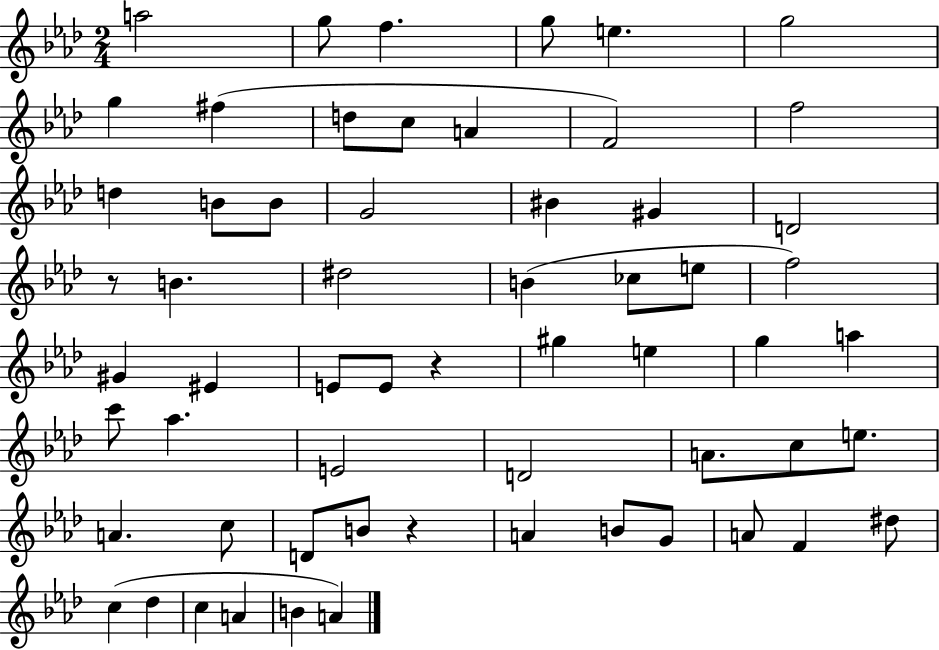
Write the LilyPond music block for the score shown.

{
  \clef treble
  \numericTimeSignature
  \time 2/4
  \key aes \major
  a''2 | g''8 f''4. | g''8 e''4. | g''2 | \break g''4 fis''4( | d''8 c''8 a'4 | f'2) | f''2 | \break d''4 b'8 b'8 | g'2 | bis'4 gis'4 | d'2 | \break r8 b'4. | dis''2 | b'4( ces''8 e''8 | f''2) | \break gis'4 eis'4 | e'8 e'8 r4 | gis''4 e''4 | g''4 a''4 | \break c'''8 aes''4. | e'2 | d'2 | a'8. c''8 e''8. | \break a'4. c''8 | d'8 b'8 r4 | a'4 b'8 g'8 | a'8 f'4 dis''8 | \break c''4( des''4 | c''4 a'4 | b'4 a'4) | \bar "|."
}